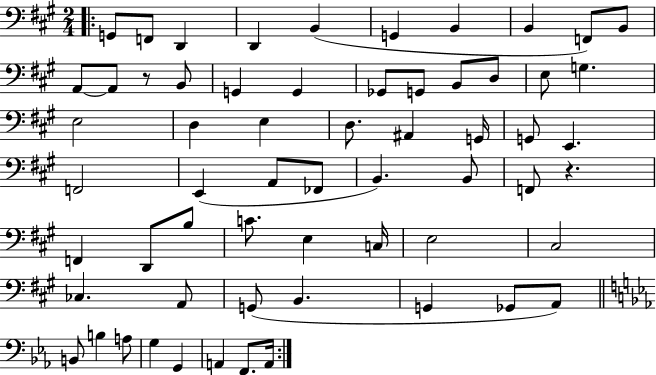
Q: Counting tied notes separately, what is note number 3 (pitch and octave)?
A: D2